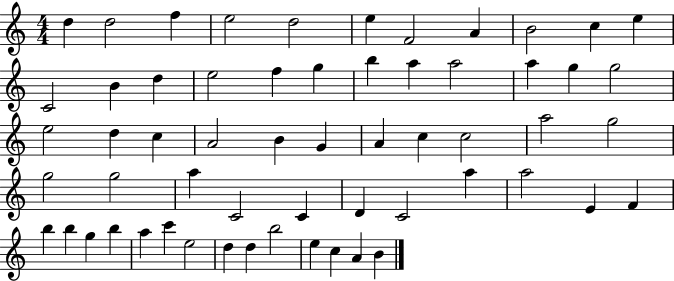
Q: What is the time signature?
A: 4/4